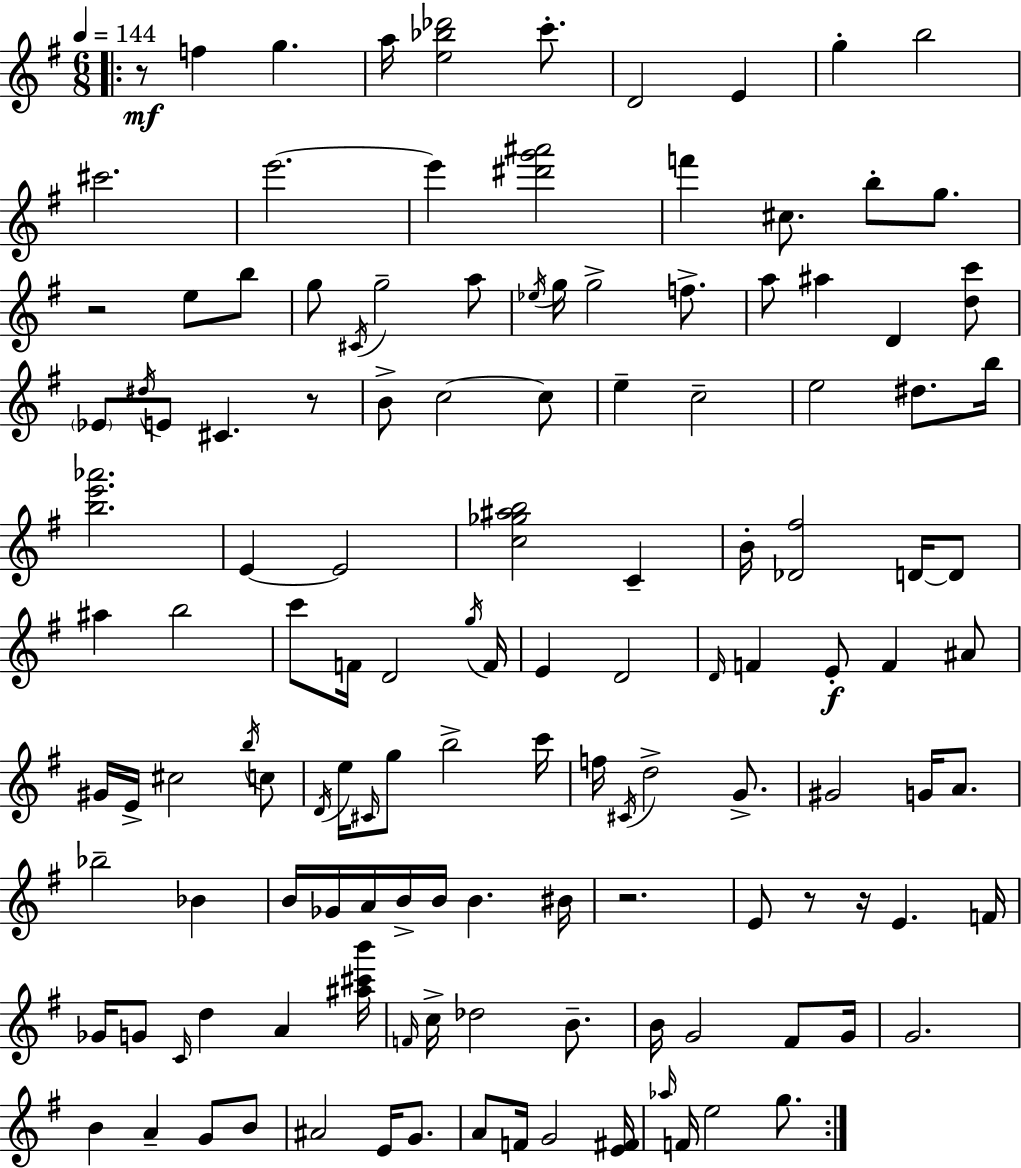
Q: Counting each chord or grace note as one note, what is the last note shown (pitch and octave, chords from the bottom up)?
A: G5